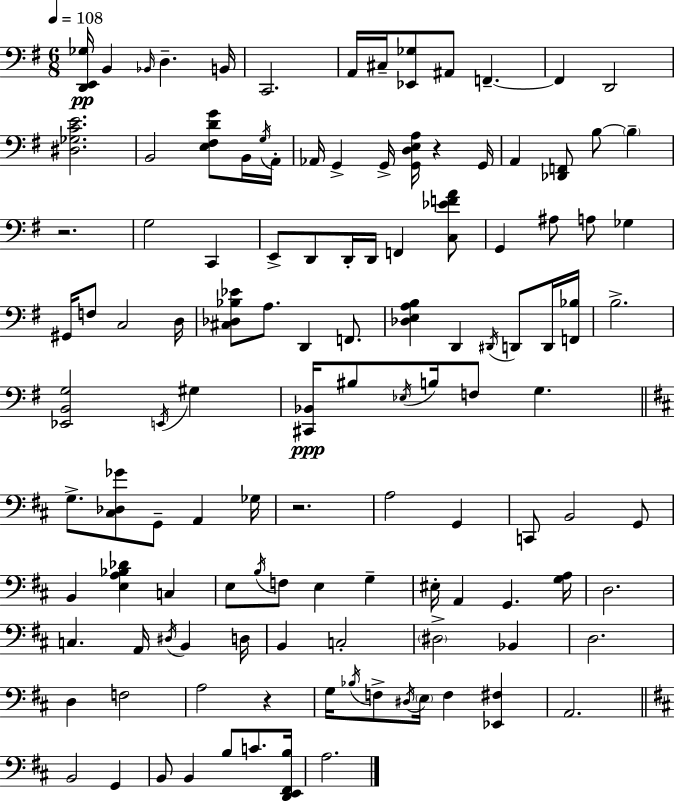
[D2,E2,Gb3]/s B2/q {Bb2/s} D3/q. B2/s C2/h. A2/s C#3/s [Eb2,Gb3]/e A#2/e F2/q. F2/q D2/h [D#3,Gb3,C4,E4]/h. B2/h [E3,F#3,D4,G4]/e B2/s {G3/s} A2/s Ab2/s G2/q G2/s [G2,D3,E3,A3]/s R/q G2/s A2/q [Db2,F2]/e B3/e B3/q R/h. G3/h C2/q E2/e D2/e D2/s D2/s F2/q [C3,Eb4,F4,A4]/e G2/q A#3/e A3/e Gb3/q G#2/s F3/e C3/h D3/s [C#3,Db3,Bb3,Eb4]/e A3/e. D2/q F2/e. [Db3,E3,A3,B3]/q D2/q {D#2/s} D2/e D2/s [F2,Bb3]/s B3/h. [Eb2,B2,G3]/h {E2/s} G#3/q [C#2,Bb2]/s B#3/e {Eb3/s} B3/s F3/e G3/q. G3/e. [C#3,Db3,Gb4]/e G2/e A2/q Gb3/s R/h. A3/h G2/q C2/e B2/h G2/e B2/q [E3,A3,Bb3,Db4]/q C3/q E3/e {B3/s} F3/e E3/q G3/q E#3/s A2/q G2/q. [G3,A3]/s D3/h. C3/q. A2/s {D#3/s} B2/q D3/s B2/q C3/h D#3/h Bb2/q D3/h. D3/q F3/h A3/h R/q G3/s {Bb3/s} F3/e {D#3/s} E3/s F3/q [Eb2,F#3]/q A2/h. B2/h G2/q B2/e B2/q B3/e C4/e. [D2,E2,F#2,B3]/s A3/h.